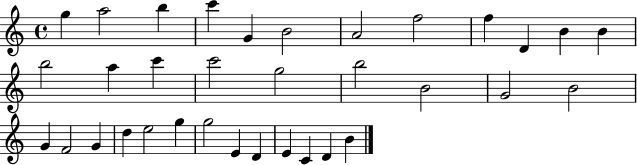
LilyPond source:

{
  \clef treble
  \time 4/4
  \defaultTimeSignature
  \key c \major
  g''4 a''2 b''4 | c'''4 g'4 b'2 | a'2 f''2 | f''4 d'4 b'4 b'4 | \break b''2 a''4 c'''4 | c'''2 g''2 | b''2 b'2 | g'2 b'2 | \break g'4 f'2 g'4 | d''4 e''2 g''4 | g''2 e'4 d'4 | e'4 c'4 d'4 b'4 | \break \bar "|."
}